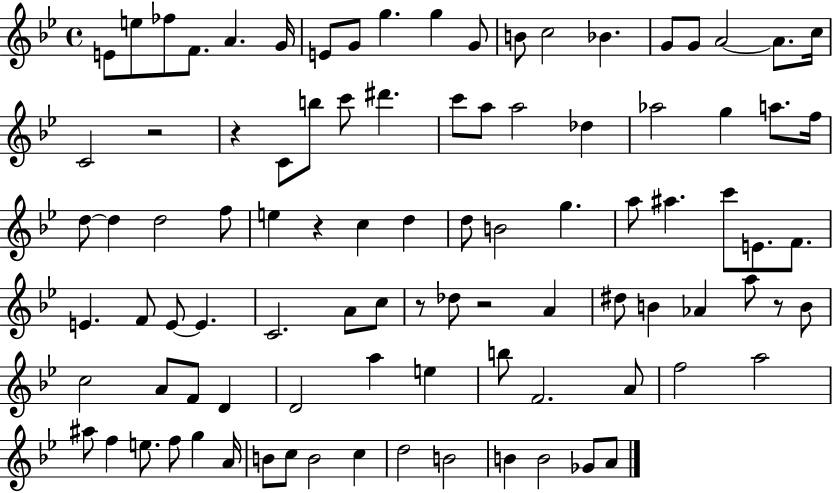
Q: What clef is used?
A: treble